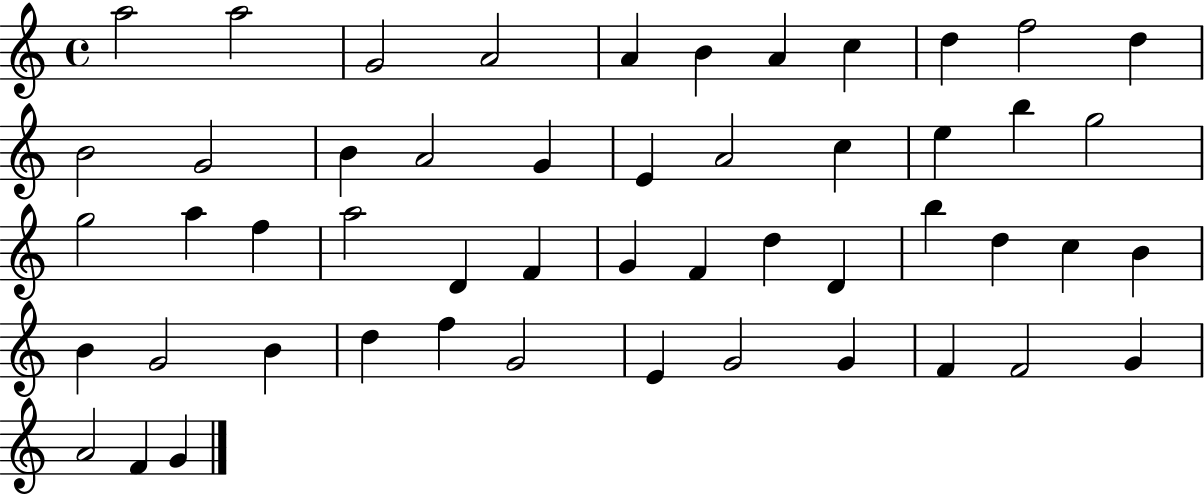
A5/h A5/h G4/h A4/h A4/q B4/q A4/q C5/q D5/q F5/h D5/q B4/h G4/h B4/q A4/h G4/q E4/q A4/h C5/q E5/q B5/q G5/h G5/h A5/q F5/q A5/h D4/q F4/q G4/q F4/q D5/q D4/q B5/q D5/q C5/q B4/q B4/q G4/h B4/q D5/q F5/q G4/h E4/q G4/h G4/q F4/q F4/h G4/q A4/h F4/q G4/q